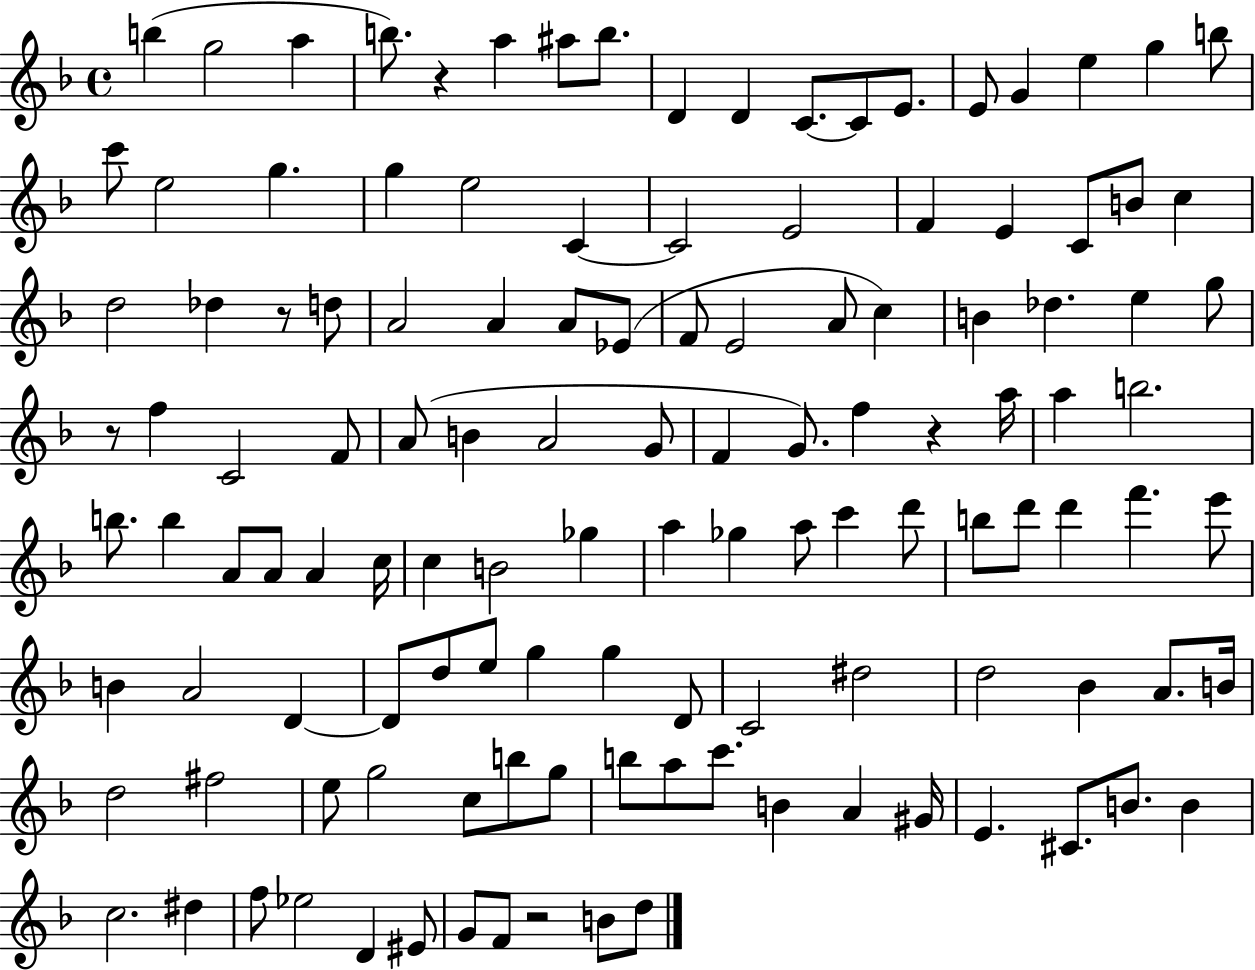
{
  \clef treble
  \time 4/4
  \defaultTimeSignature
  \key f \major
  b''4( g''2 a''4 | b''8.) r4 a''4 ais''8 b''8. | d'4 d'4 c'8.~ c'8 e'8. | e'8 g'4 e''4 g''4 b''8 | \break c'''8 e''2 g''4. | g''4 e''2 c'4~ | c'2 e'2 | f'4 e'4 c'8 b'8 c''4 | \break d''2 des''4 r8 d''8 | a'2 a'4 a'8 ees'8( | f'8 e'2 a'8 c''4) | b'4 des''4. e''4 g''8 | \break r8 f''4 c'2 f'8 | a'8( b'4 a'2 g'8 | f'4 g'8.) f''4 r4 a''16 | a''4 b''2. | \break b''8. b''4 a'8 a'8 a'4 c''16 | c''4 b'2 ges''4 | a''4 ges''4 a''8 c'''4 d'''8 | b''8 d'''8 d'''4 f'''4. e'''8 | \break b'4 a'2 d'4~ | d'8 d''8 e''8 g''4 g''4 d'8 | c'2 dis''2 | d''2 bes'4 a'8. b'16 | \break d''2 fis''2 | e''8 g''2 c''8 b''8 g''8 | b''8 a''8 c'''8. b'4 a'4 gis'16 | e'4. cis'8. b'8. b'4 | \break c''2. dis''4 | f''8 ees''2 d'4 eis'8 | g'8 f'8 r2 b'8 d''8 | \bar "|."
}